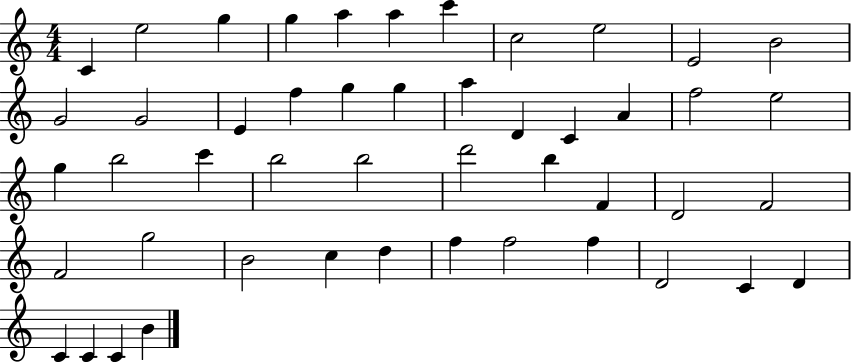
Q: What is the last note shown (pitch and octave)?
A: B4